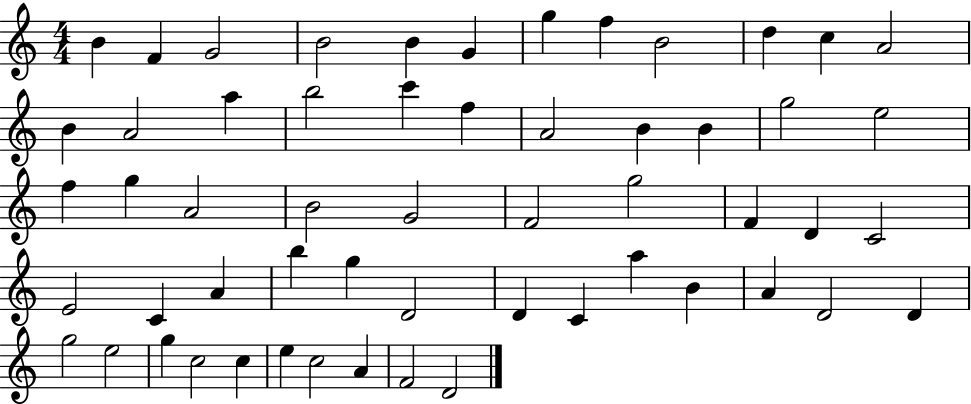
X:1
T:
M:4/4
L:1/8
K:C
B2 F2 G4 | B4 B2 G2 | g2 f2 B4 | d2 c2 A4 |
B2 A4 a2 | b4 c'2 f2 | A4 B2 B2 | g4 e4 |
f2 g2 A4 | B4 G4 | F4 g4 | F2 D2 C4 |
E4 C2 A2 | b2 g2 D4 | D2 C2 a2 B2 | A2 D4 D2 |
g4 e4 | g2 c4 c2 | e2 c4 A2 | F4 D4 |]